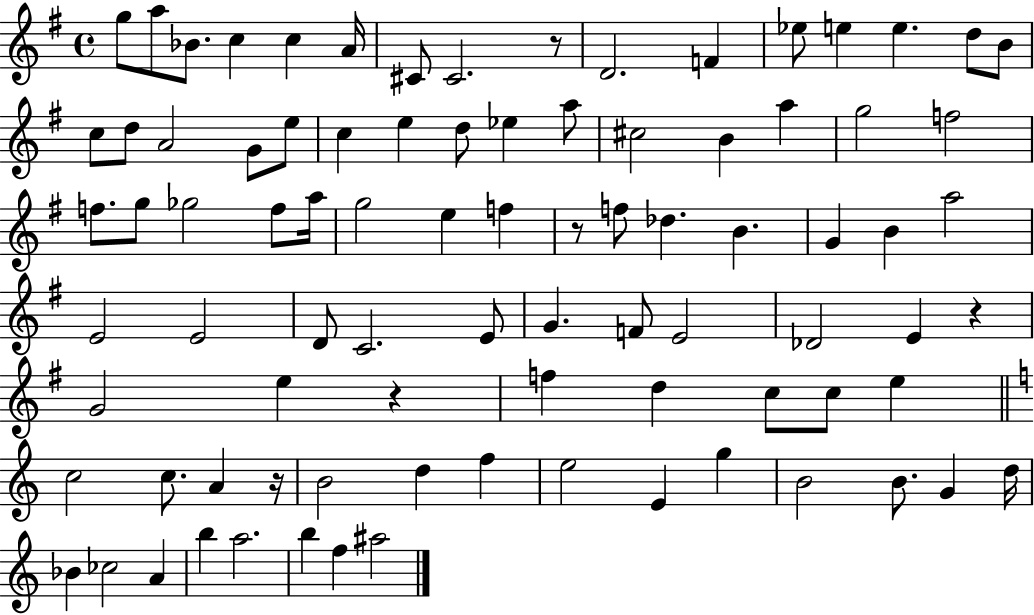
{
  \clef treble
  \time 4/4
  \defaultTimeSignature
  \key g \major
  g''8 a''8 bes'8. c''4 c''4 a'16 | cis'8 cis'2. r8 | d'2. f'4 | ees''8 e''4 e''4. d''8 b'8 | \break c''8 d''8 a'2 g'8 e''8 | c''4 e''4 d''8 ees''4 a''8 | cis''2 b'4 a''4 | g''2 f''2 | \break f''8. g''8 ges''2 f''8 a''16 | g''2 e''4 f''4 | r8 f''8 des''4. b'4. | g'4 b'4 a''2 | \break e'2 e'2 | d'8 c'2. e'8 | g'4. f'8 e'2 | des'2 e'4 r4 | \break g'2 e''4 r4 | f''4 d''4 c''8 c''8 e''4 | \bar "||" \break \key a \minor c''2 c''8. a'4 r16 | b'2 d''4 f''4 | e''2 e'4 g''4 | b'2 b'8. g'4 d''16 | \break bes'4 ces''2 a'4 | b''4 a''2. | b''4 f''4 ais''2 | \bar "|."
}